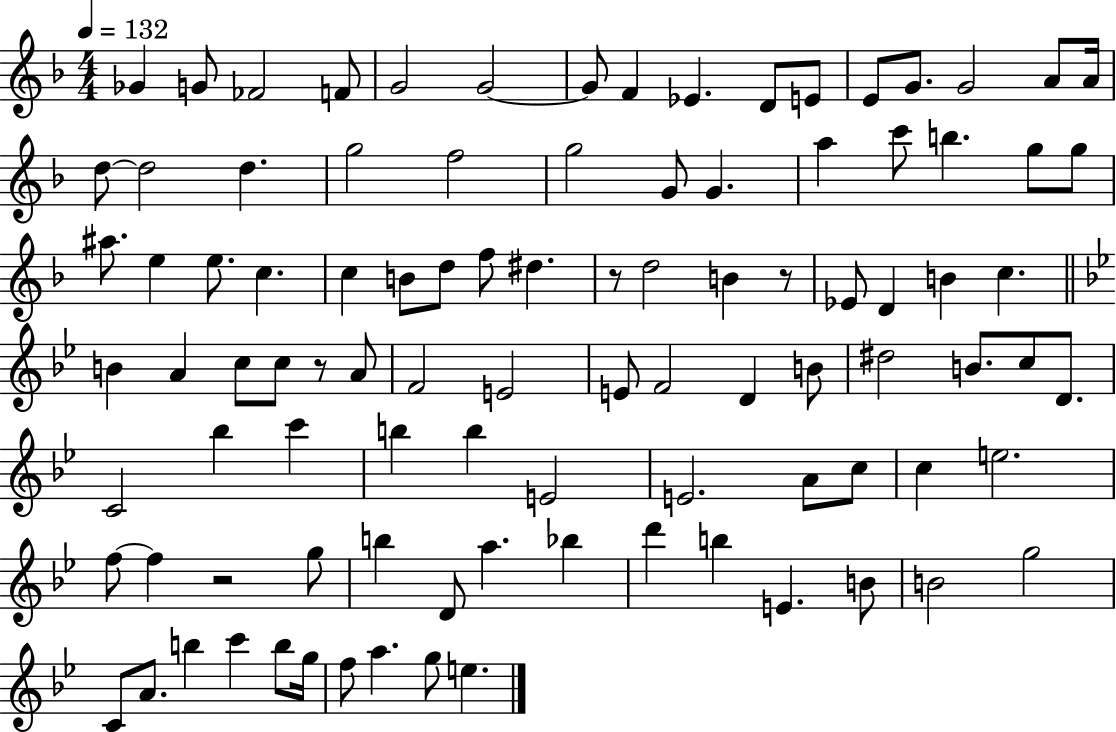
{
  \clef treble
  \numericTimeSignature
  \time 4/4
  \key f \major
  \tempo 4 = 132
  ges'4 g'8 fes'2 f'8 | g'2 g'2~ | g'8 f'4 ees'4. d'8 e'8 | e'8 g'8. g'2 a'8 a'16 | \break d''8~ d''2 d''4. | g''2 f''2 | g''2 g'8 g'4. | a''4 c'''8 b''4. g''8 g''8 | \break ais''8. e''4 e''8. c''4. | c''4 b'8 d''8 f''8 dis''4. | r8 d''2 b'4 r8 | ees'8 d'4 b'4 c''4. | \break \bar "||" \break \key bes \major b'4 a'4 c''8 c''8 r8 a'8 | f'2 e'2 | e'8 f'2 d'4 b'8 | dis''2 b'8. c''8 d'8. | \break c'2 bes''4 c'''4 | b''4 b''4 e'2 | e'2. a'8 c''8 | c''4 e''2. | \break f''8~ f''4 r2 g''8 | b''4 d'8 a''4. bes''4 | d'''4 b''4 e'4. b'8 | b'2 g''2 | \break c'8 a'8. b''4 c'''4 b''8 g''16 | f''8 a''4. g''8 e''4. | \bar "|."
}